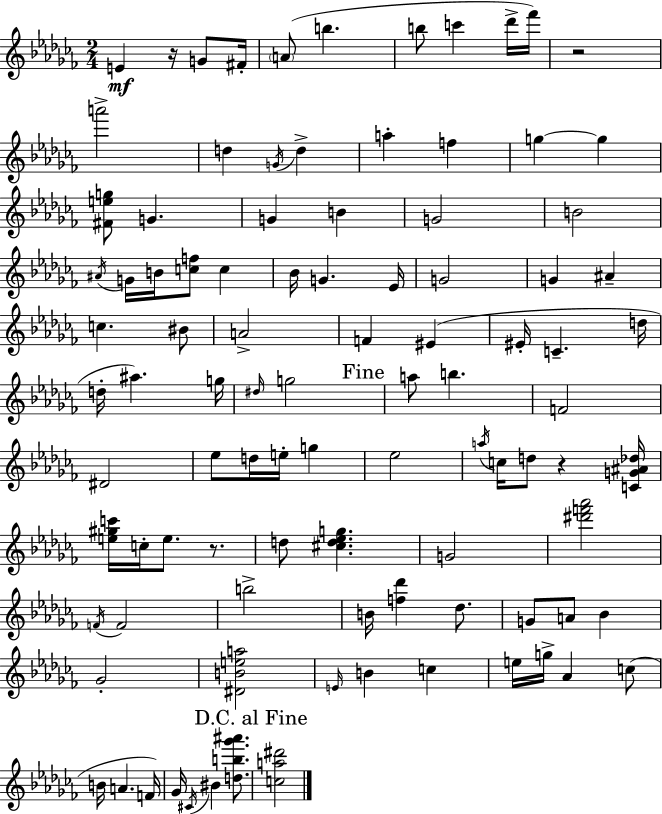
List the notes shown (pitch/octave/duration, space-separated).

E4/q R/s G4/e F#4/s A4/e B5/q. B5/e C6/q Db6/s Fb6/s R/h A6/h D5/q {G4/s} D5/q A5/q F5/q G5/q G5/q [F#4,E5,G5]/e G4/q. G4/q B4/q G4/h B4/h {A#4/s} G4/s B4/s [C5,F5]/e C5/q Bb4/s G4/q. Eb4/s G4/h G4/q A#4/q C5/q. B#4/e A4/h F4/q E#4/q E#4/s C4/q. D5/s D5/s A#5/q. G5/s {D#5/s} G5/h A5/e B5/q. F4/h D#4/h Eb5/e D5/s E5/s G5/q Eb5/h {A5/s} C5/s D5/e R/q [C4,G4,A#4,Db5]/s [E5,G#5,C6]/s C5/s E5/e. R/e. D5/e [C#5,D5,Eb5,G5]/q. G4/h [D#6,F6,Ab6]/h {F4/s} F4/h B5/h B4/s [F5,Db6]/q Db5/e. G4/e A4/e Bb4/q Gb4/h [D#4,B4,E5,A5]/h {E4/s} B4/q C5/q E5/s G5/s Ab4/q C5/e B4/s A4/q. F4/s Gb4/s {C#4/s} B#4/q [D5,B5,Gb6,A#6]/e. [C5,A5,D#6]/h